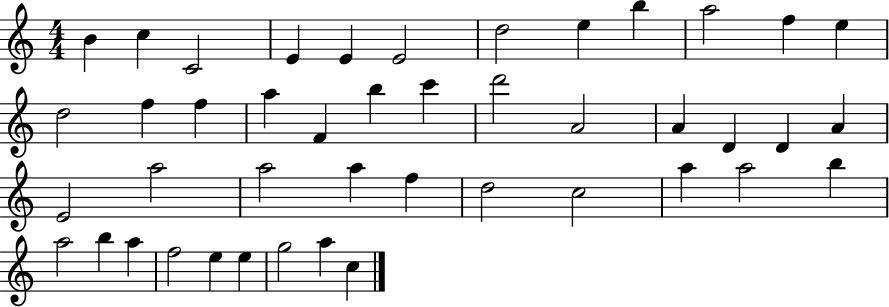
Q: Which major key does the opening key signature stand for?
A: C major